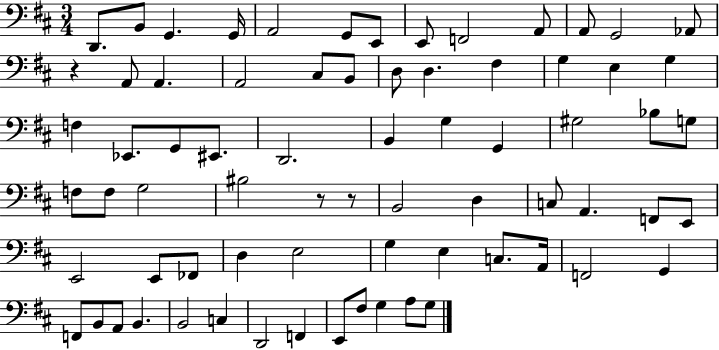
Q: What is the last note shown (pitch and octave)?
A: G3